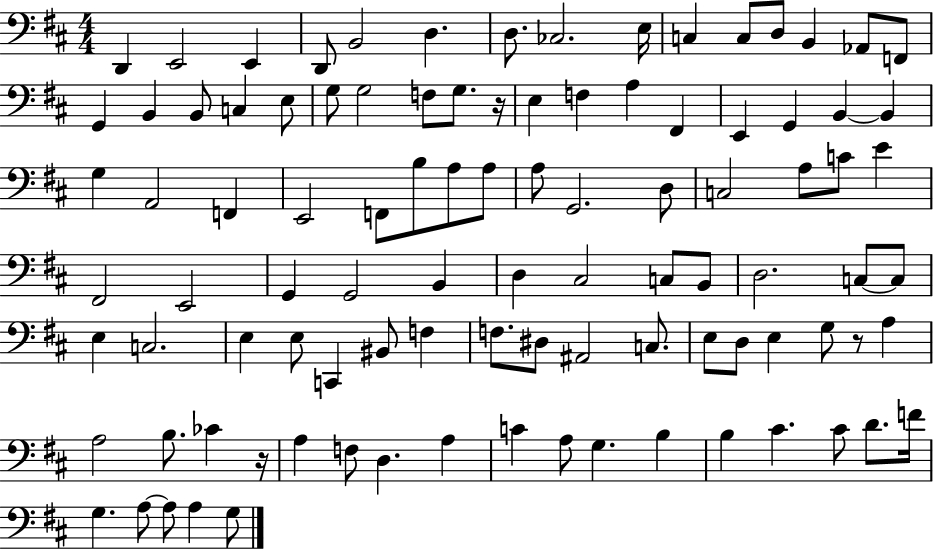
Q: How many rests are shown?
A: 3